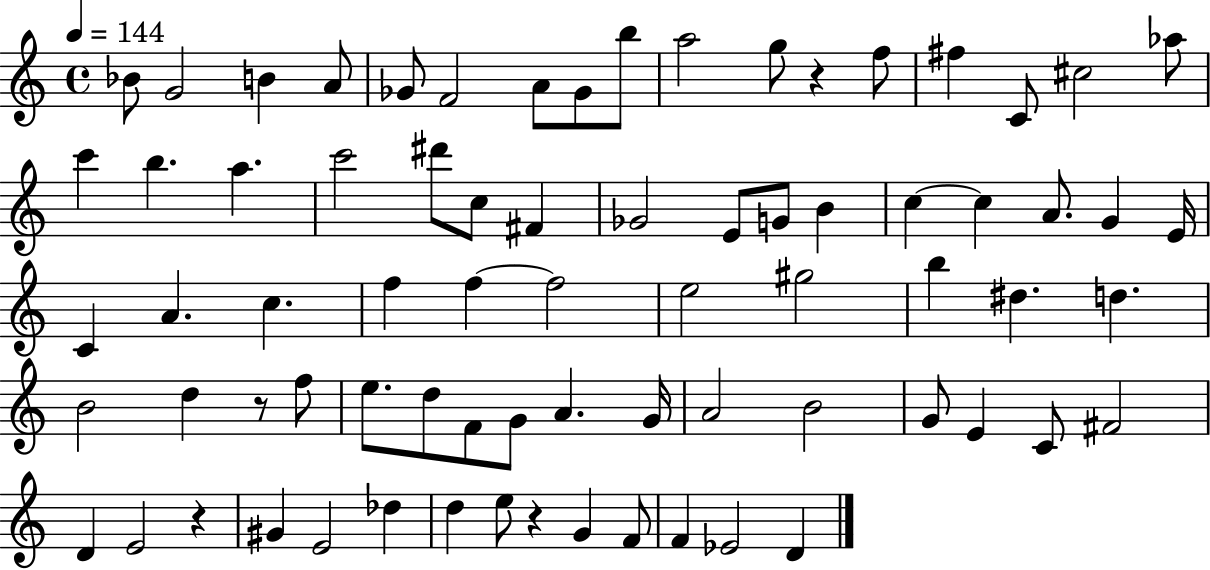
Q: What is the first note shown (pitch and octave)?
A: Bb4